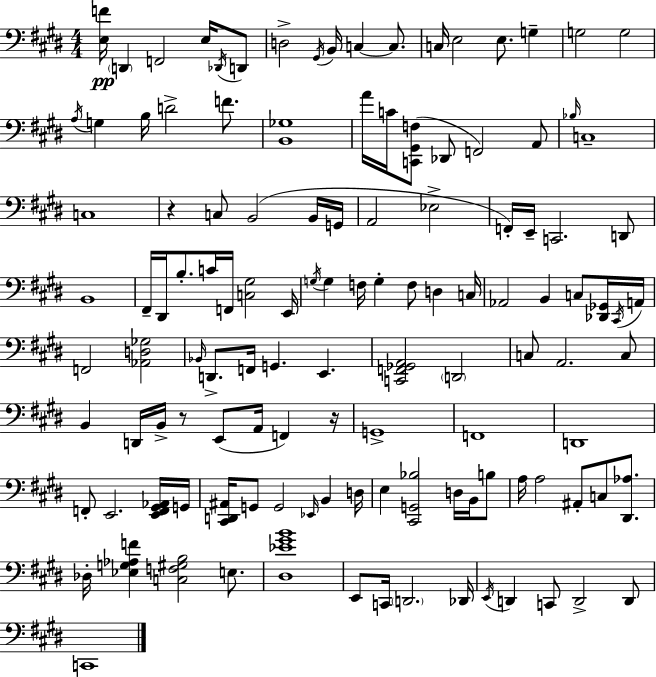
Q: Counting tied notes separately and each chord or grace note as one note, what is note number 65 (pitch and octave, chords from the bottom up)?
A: [Ab2,D3,Gb3]